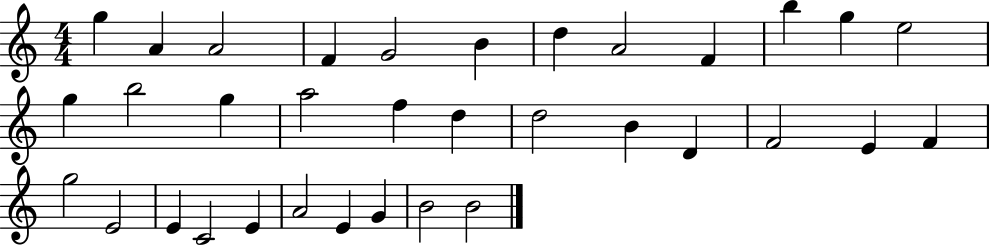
{
  \clef treble
  \numericTimeSignature
  \time 4/4
  \key c \major
  g''4 a'4 a'2 | f'4 g'2 b'4 | d''4 a'2 f'4 | b''4 g''4 e''2 | \break g''4 b''2 g''4 | a''2 f''4 d''4 | d''2 b'4 d'4 | f'2 e'4 f'4 | \break g''2 e'2 | e'4 c'2 e'4 | a'2 e'4 g'4 | b'2 b'2 | \break \bar "|."
}